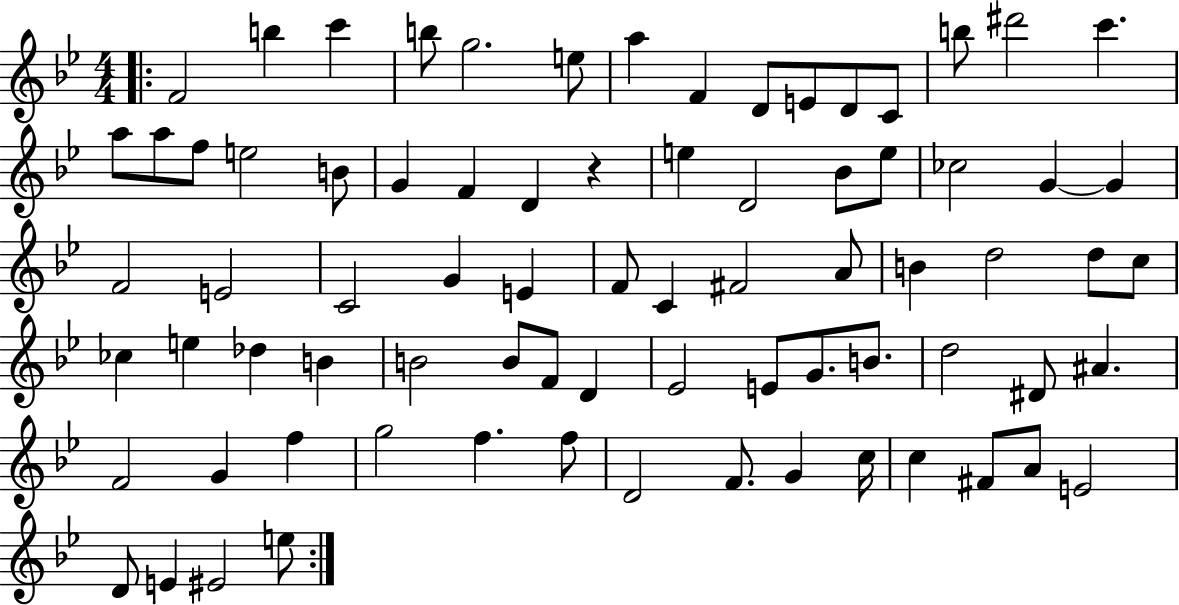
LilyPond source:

{
  \clef treble
  \numericTimeSignature
  \time 4/4
  \key bes \major
  \repeat volta 2 { \bar ".|:" f'2 b''4 c'''4 | b''8 g''2. e''8 | a''4 f'4 d'8 e'8 d'8 c'8 | b''8 dis'''2 c'''4. | \break a''8 a''8 f''8 e''2 b'8 | g'4 f'4 d'4 r4 | e''4 d'2 bes'8 e''8 | ces''2 g'4~ g'4 | \break f'2 e'2 | c'2 g'4 e'4 | f'8 c'4 fis'2 a'8 | b'4 d''2 d''8 c''8 | \break ces''4 e''4 des''4 b'4 | b'2 b'8 f'8 d'4 | ees'2 e'8 g'8. b'8. | d''2 dis'8 ais'4. | \break f'2 g'4 f''4 | g''2 f''4. f''8 | d'2 f'8. g'4 c''16 | c''4 fis'8 a'8 e'2 | \break d'8 e'4 eis'2 e''8 | }
}